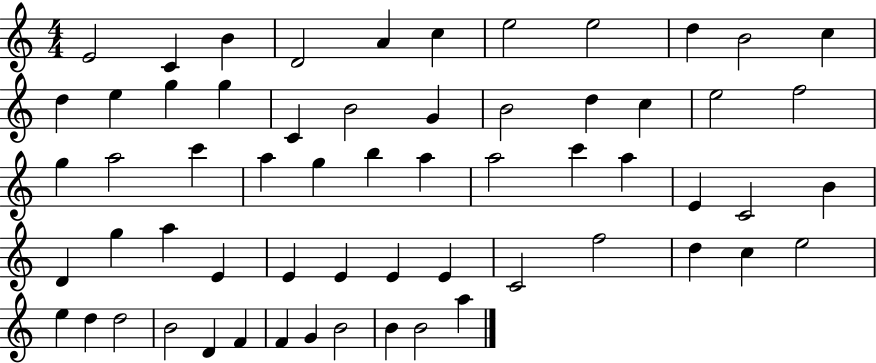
E4/h C4/q B4/q D4/h A4/q C5/q E5/h E5/h D5/q B4/h C5/q D5/q E5/q G5/q G5/q C4/q B4/h G4/q B4/h D5/q C5/q E5/h F5/h G5/q A5/h C6/q A5/q G5/q B5/q A5/q A5/h C6/q A5/q E4/q C4/h B4/q D4/q G5/q A5/q E4/q E4/q E4/q E4/q E4/q C4/h F5/h D5/q C5/q E5/h E5/q D5/q D5/h B4/h D4/q F4/q F4/q G4/q B4/h B4/q B4/h A5/q